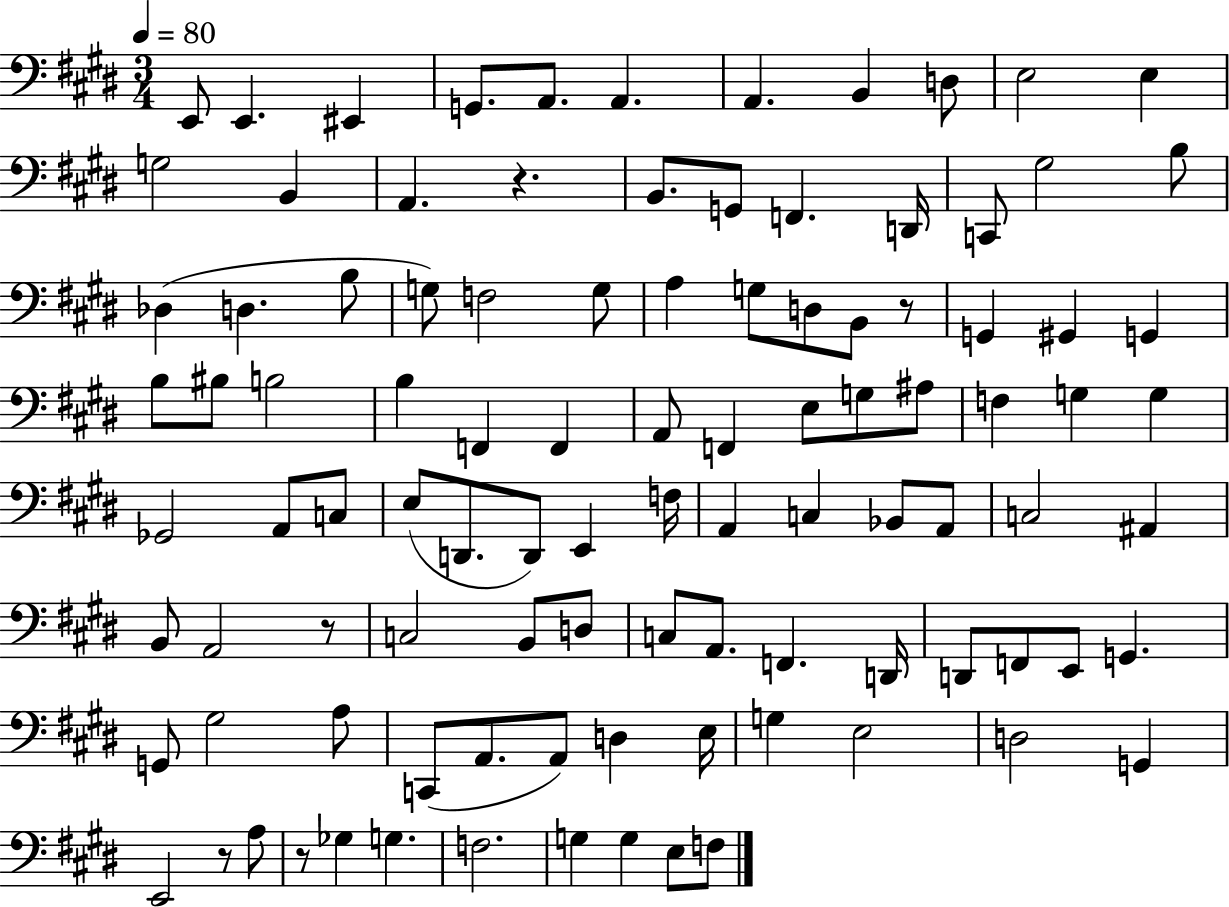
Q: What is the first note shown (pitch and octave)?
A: E2